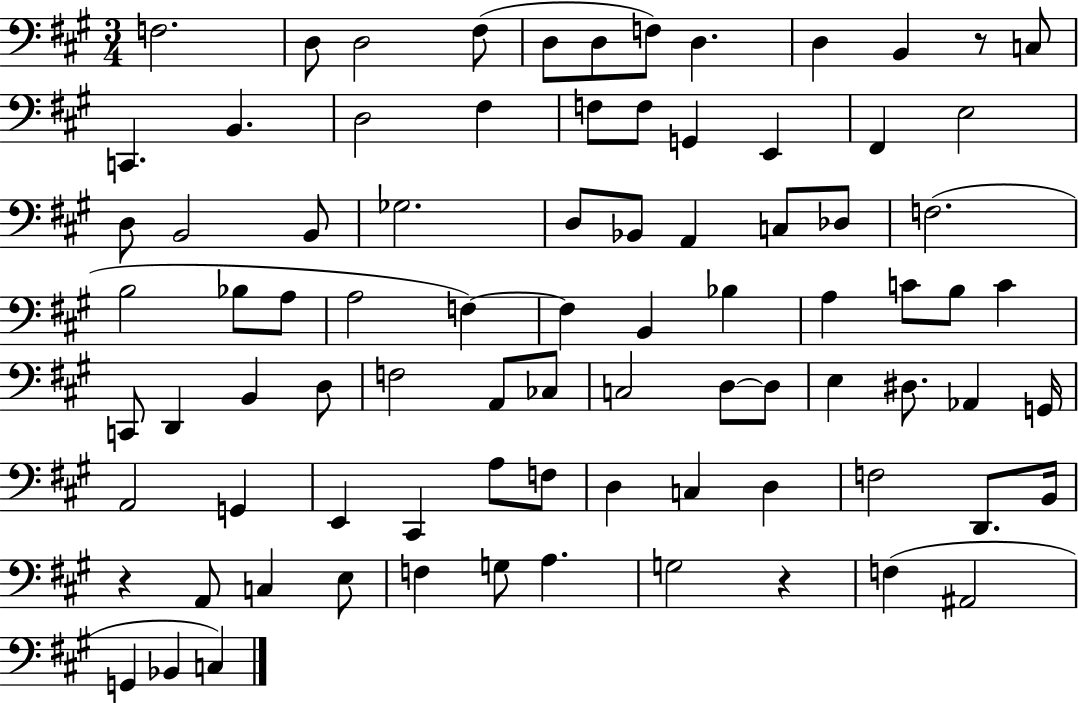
F3/h. D3/e D3/h F#3/e D3/e D3/e F3/e D3/q. D3/q B2/q R/e C3/e C2/q. B2/q. D3/h F#3/q F3/e F3/e G2/q E2/q F#2/q E3/h D3/e B2/h B2/e Gb3/h. D3/e Bb2/e A2/q C3/e Db3/e F3/h. B3/h Bb3/e A3/e A3/h F3/q F3/q B2/q Bb3/q A3/q C4/e B3/e C4/q C2/e D2/q B2/q D3/e F3/h A2/e Cb3/e C3/h D3/e D3/e E3/q D#3/e. Ab2/q G2/s A2/h G2/q E2/q C#2/q A3/e F3/e D3/q C3/q D3/q F3/h D2/e. B2/s R/q A2/e C3/q E3/e F3/q G3/e A3/q. G3/h R/q F3/q A#2/h G2/q Bb2/q C3/q